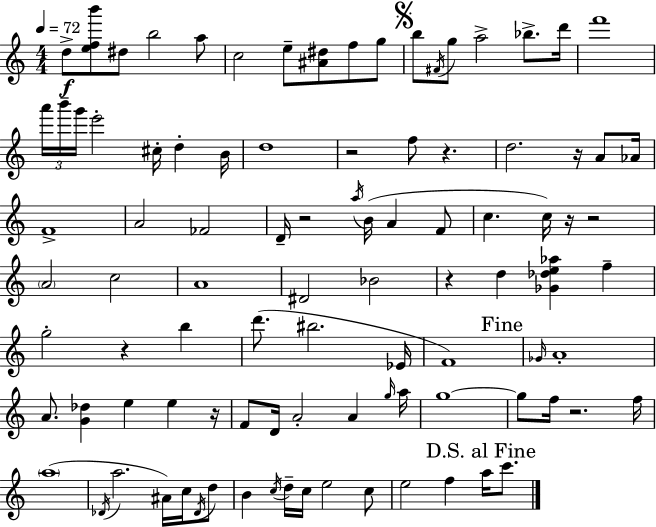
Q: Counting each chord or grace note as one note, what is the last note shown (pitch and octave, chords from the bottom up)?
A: C6